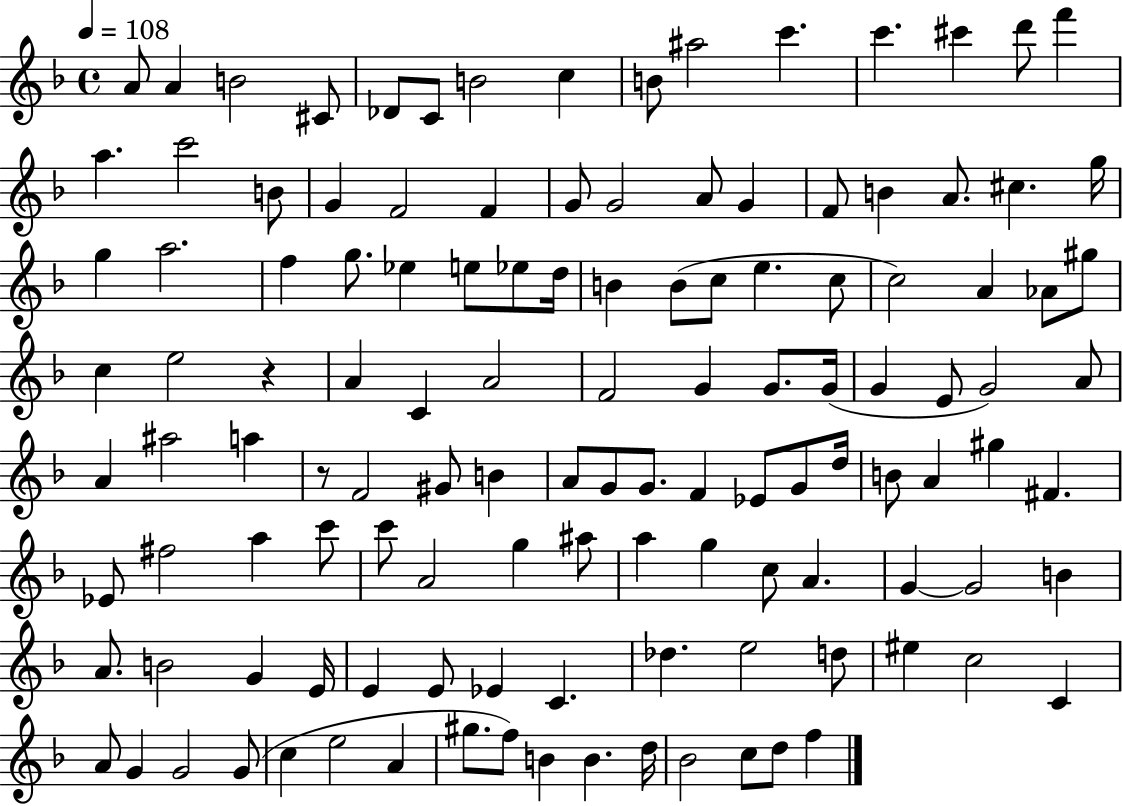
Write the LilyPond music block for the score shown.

{
  \clef treble
  \time 4/4
  \defaultTimeSignature
  \key f \major
  \tempo 4 = 108
  a'8 a'4 b'2 cis'8 | des'8 c'8 b'2 c''4 | b'8 ais''2 c'''4. | c'''4. cis'''4 d'''8 f'''4 | \break a''4. c'''2 b'8 | g'4 f'2 f'4 | g'8 g'2 a'8 g'4 | f'8 b'4 a'8. cis''4. g''16 | \break g''4 a''2. | f''4 g''8. ees''4 e''8 ees''8 d''16 | b'4 b'8( c''8 e''4. c''8 | c''2) a'4 aes'8 gis''8 | \break c''4 e''2 r4 | a'4 c'4 a'2 | f'2 g'4 g'8. g'16( | g'4 e'8 g'2) a'8 | \break a'4 ais''2 a''4 | r8 f'2 gis'8 b'4 | a'8 g'8 g'8. f'4 ees'8 g'8 d''16 | b'8 a'4 gis''4 fis'4. | \break ees'8 fis''2 a''4 c'''8 | c'''8 a'2 g''4 ais''8 | a''4 g''4 c''8 a'4. | g'4~ g'2 b'4 | \break a'8. b'2 g'4 e'16 | e'4 e'8 ees'4 c'4. | des''4. e''2 d''8 | eis''4 c''2 c'4 | \break a'8 g'4 g'2 g'8( | c''4 e''2 a'4 | gis''8. f''8) b'4 b'4. d''16 | bes'2 c''8 d''8 f''4 | \break \bar "|."
}